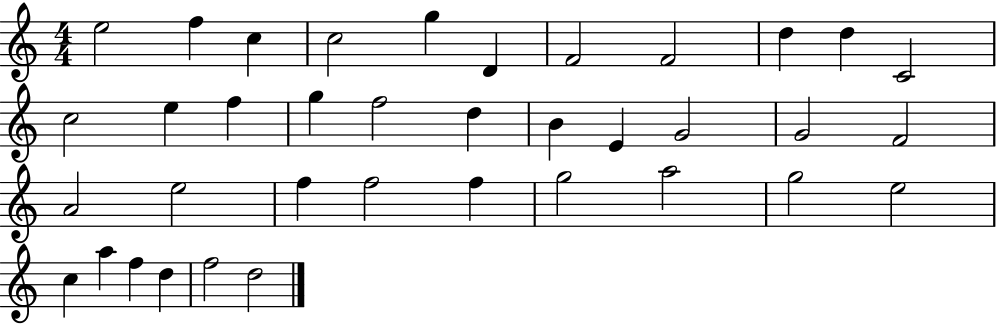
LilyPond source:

{
  \clef treble
  \numericTimeSignature
  \time 4/4
  \key c \major
  e''2 f''4 c''4 | c''2 g''4 d'4 | f'2 f'2 | d''4 d''4 c'2 | \break c''2 e''4 f''4 | g''4 f''2 d''4 | b'4 e'4 g'2 | g'2 f'2 | \break a'2 e''2 | f''4 f''2 f''4 | g''2 a''2 | g''2 e''2 | \break c''4 a''4 f''4 d''4 | f''2 d''2 | \bar "|."
}